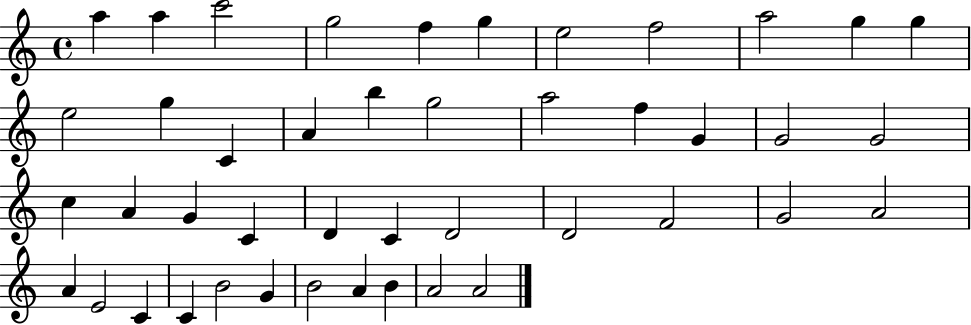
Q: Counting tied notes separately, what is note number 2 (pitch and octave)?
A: A5